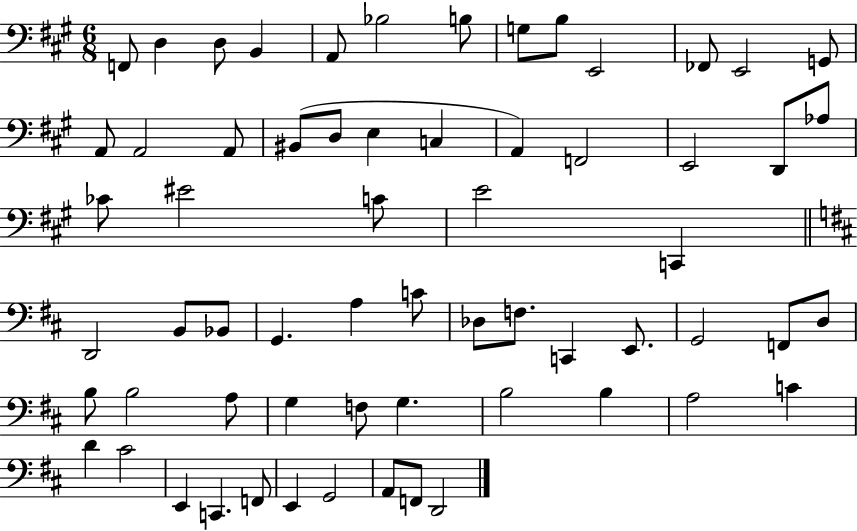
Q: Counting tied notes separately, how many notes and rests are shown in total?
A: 63